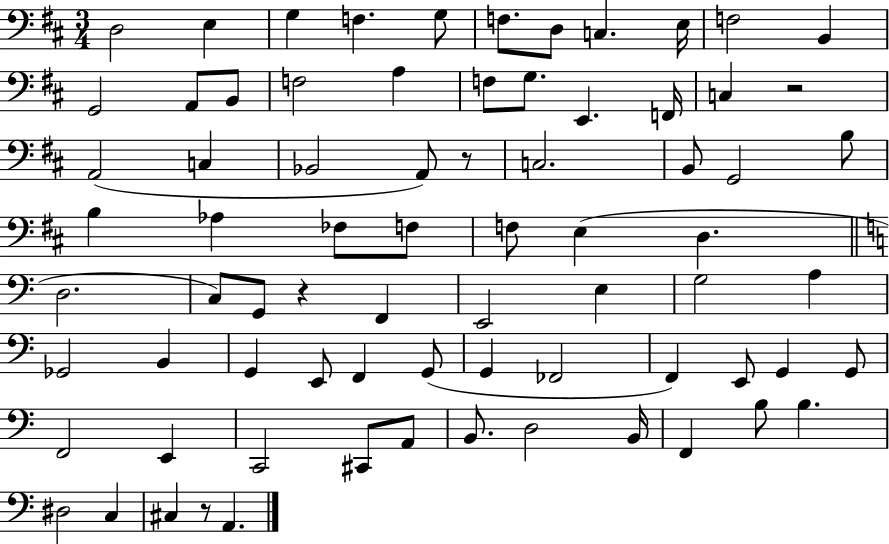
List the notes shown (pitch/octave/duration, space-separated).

D3/h E3/q G3/q F3/q. G3/e F3/e. D3/e C3/q. E3/s F3/h B2/q G2/h A2/e B2/e F3/h A3/q F3/e G3/e. E2/q. F2/s C3/q R/h A2/h C3/q Bb2/h A2/e R/e C3/h. B2/e G2/h B3/e B3/q Ab3/q Fb3/e F3/e F3/e E3/q D3/q. D3/h. C3/e G2/e R/q F2/q E2/h E3/q G3/h A3/q Gb2/h B2/q G2/q E2/e F2/q G2/e G2/q Fb2/h F2/q E2/e G2/q G2/e F2/h E2/q C2/h C#2/e A2/e B2/e. D3/h B2/s F2/q B3/e B3/q. D#3/h C3/q C#3/q R/e A2/q.